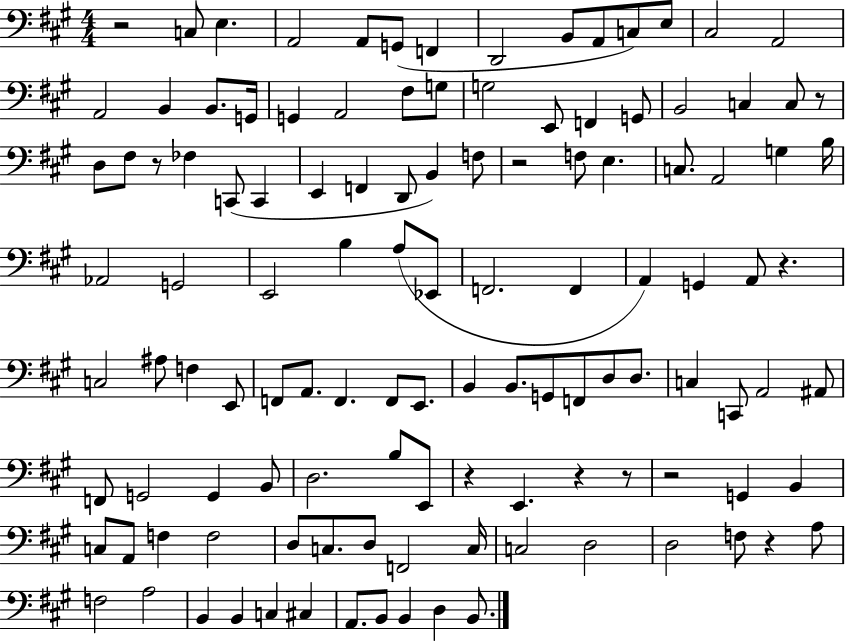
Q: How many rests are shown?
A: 10